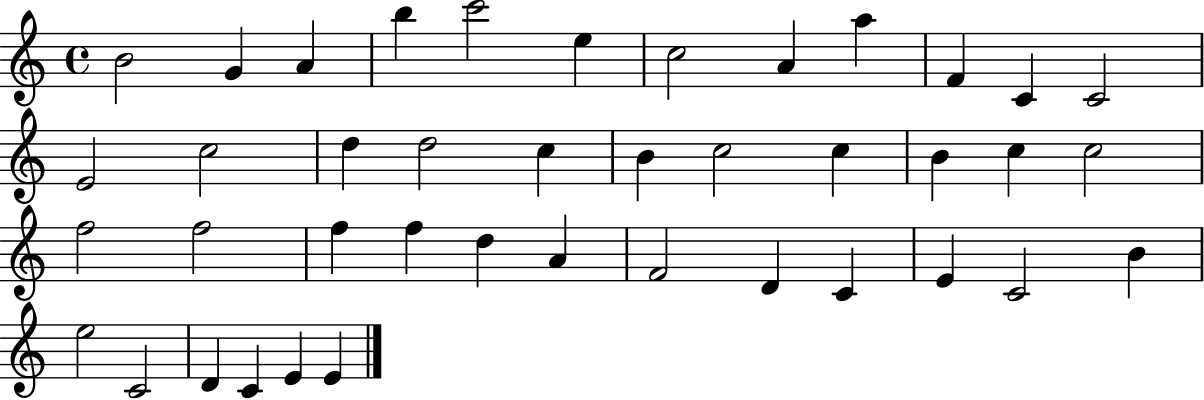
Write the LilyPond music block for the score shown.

{
  \clef treble
  \time 4/4
  \defaultTimeSignature
  \key c \major
  b'2 g'4 a'4 | b''4 c'''2 e''4 | c''2 a'4 a''4 | f'4 c'4 c'2 | \break e'2 c''2 | d''4 d''2 c''4 | b'4 c''2 c''4 | b'4 c''4 c''2 | \break f''2 f''2 | f''4 f''4 d''4 a'4 | f'2 d'4 c'4 | e'4 c'2 b'4 | \break e''2 c'2 | d'4 c'4 e'4 e'4 | \bar "|."
}